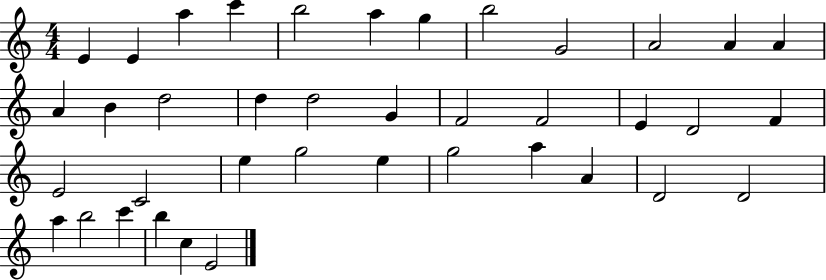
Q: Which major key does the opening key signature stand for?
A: C major